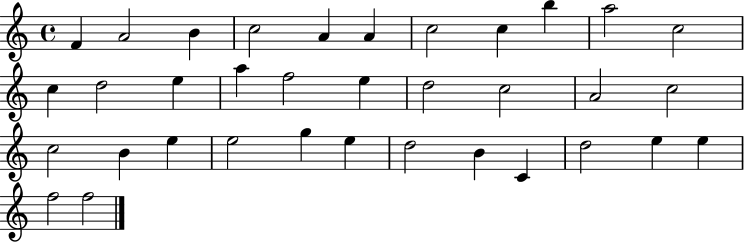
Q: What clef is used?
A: treble